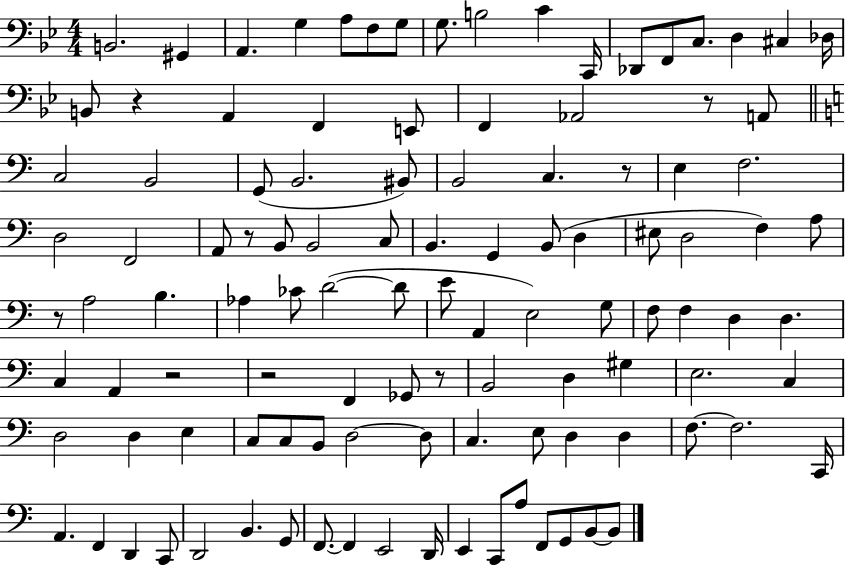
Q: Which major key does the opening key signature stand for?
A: Bb major